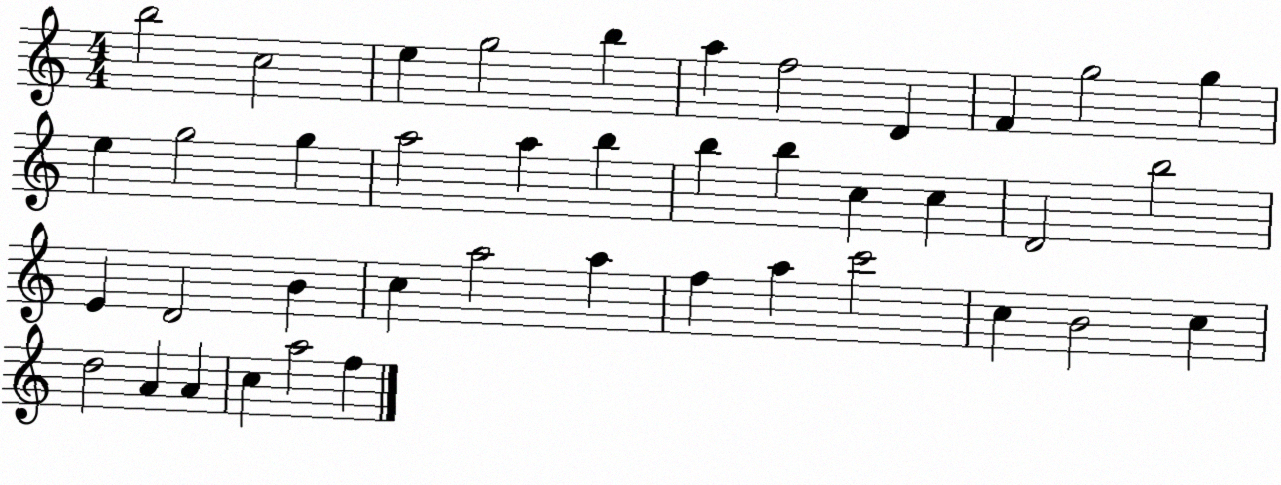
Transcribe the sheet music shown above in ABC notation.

X:1
T:
M:4/4
L:1/8
K:C
b4 c4 | e2 g4 b2 | a2 f4 D2 | F2 g4 g2 |
e2 g4 g2 | a4 a2 b2 | b2 b2 c2 c2 | D4 b4 |
E2 D4 B2 | c2 a4 a2 | f2 a2 c'4 | c2 B4 c2 |
d4 A2 A2 | c2 a4 f2 |]